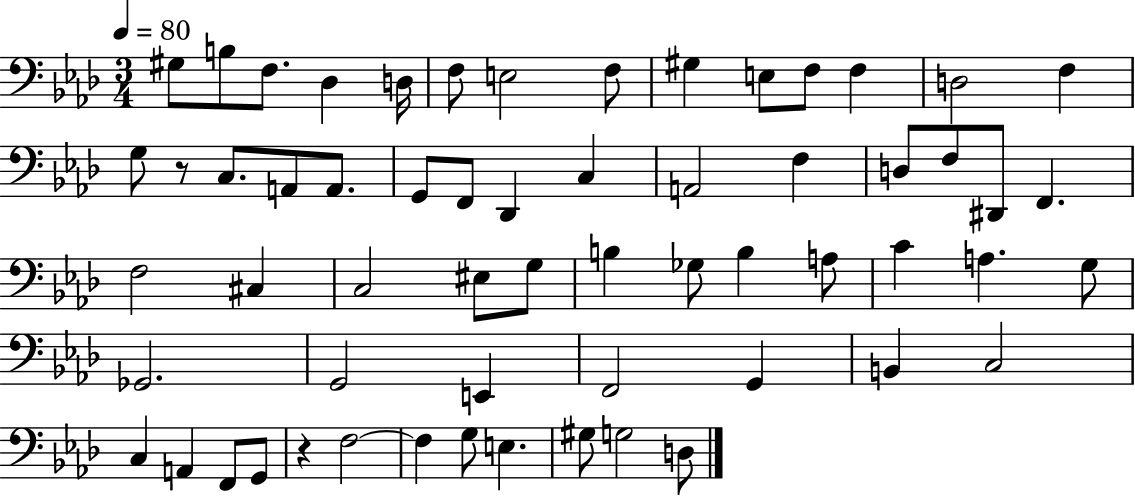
G#3/e B3/e F3/e. Db3/q D3/s F3/e E3/h F3/e G#3/q E3/e F3/e F3/q D3/h F3/q G3/e R/e C3/e. A2/e A2/e. G2/e F2/e Db2/q C3/q A2/h F3/q D3/e F3/e D#2/e F2/q. F3/h C#3/q C3/h E#3/e G3/e B3/q Gb3/e B3/q A3/e C4/q A3/q. G3/e Gb2/h. G2/h E2/q F2/h G2/q B2/q C3/h C3/q A2/q F2/e G2/e R/q F3/h F3/q G3/e E3/q. G#3/e G3/h D3/e